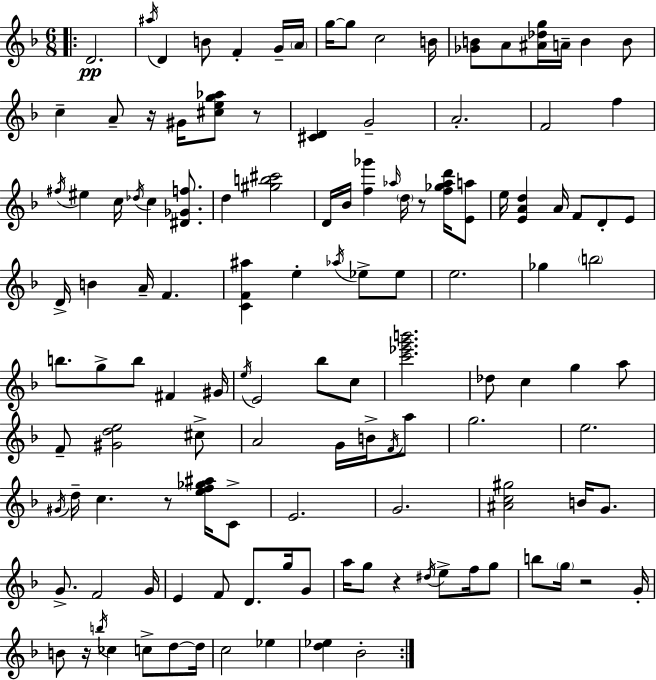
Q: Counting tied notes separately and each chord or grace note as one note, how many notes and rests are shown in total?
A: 127